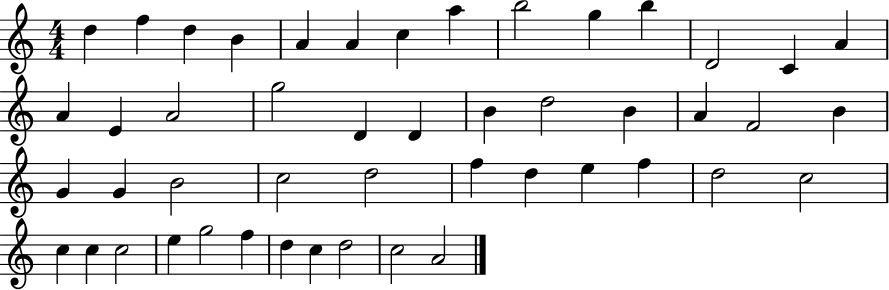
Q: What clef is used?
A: treble